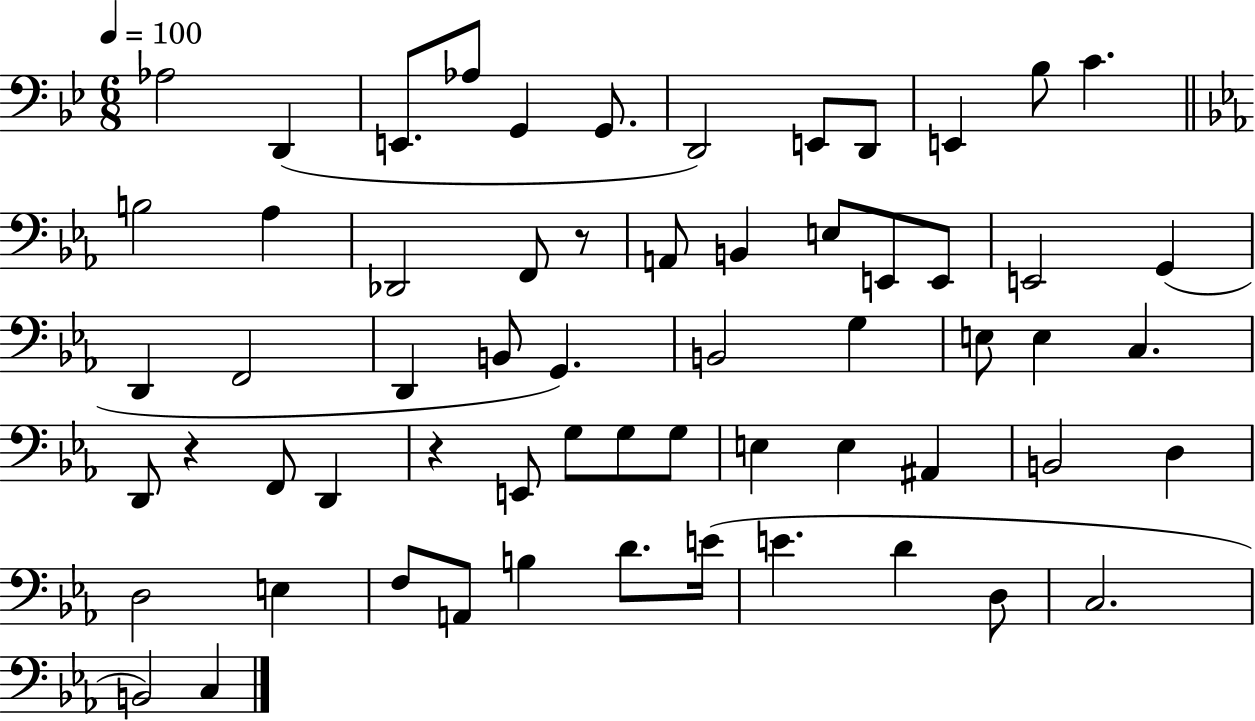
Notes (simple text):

Ab3/h D2/q E2/e. Ab3/e G2/q G2/e. D2/h E2/e D2/e E2/q Bb3/e C4/q. B3/h Ab3/q Db2/h F2/e R/e A2/e B2/q E3/e E2/e E2/e E2/h G2/q D2/q F2/h D2/q B2/e G2/q. B2/h G3/q E3/e E3/q C3/q. D2/e R/q F2/e D2/q R/q E2/e G3/e G3/e G3/e E3/q E3/q A#2/q B2/h D3/q D3/h E3/q F3/e A2/e B3/q D4/e. E4/s E4/q. D4/q D3/e C3/h. B2/h C3/q